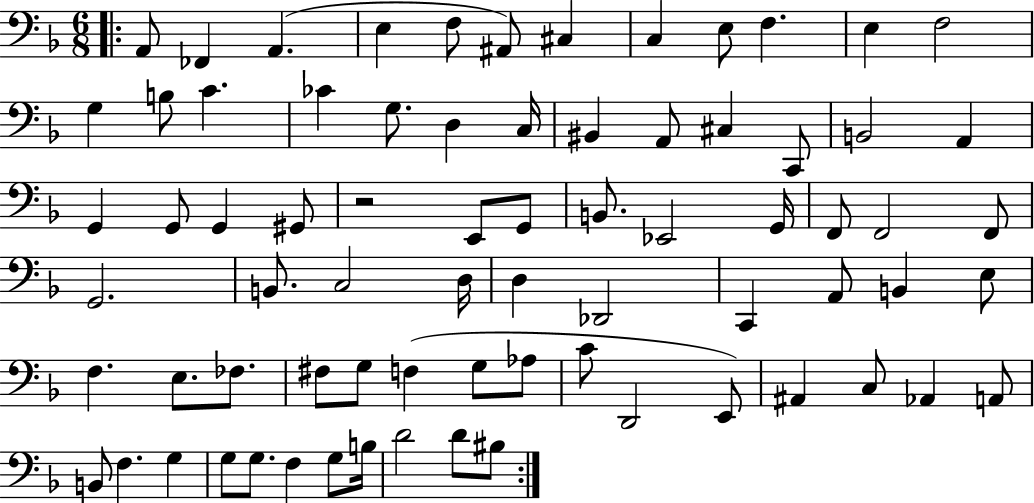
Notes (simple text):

A2/e Fb2/q A2/q. E3/q F3/e A#2/e C#3/q C3/q E3/e F3/q. E3/q F3/h G3/q B3/e C4/q. Cb4/q G3/e. D3/q C3/s B#2/q A2/e C#3/q C2/e B2/h A2/q G2/q G2/e G2/q G#2/e R/h E2/e G2/e B2/e. Eb2/h G2/s F2/e F2/h F2/e G2/h. B2/e. C3/h D3/s D3/q Db2/h C2/q A2/e B2/q E3/e F3/q. E3/e. Fb3/e. F#3/e G3/e F3/q G3/e Ab3/e C4/e D2/h E2/e A#2/q C3/e Ab2/q A2/e B2/e F3/q. G3/q G3/e G3/e. F3/q G3/e B3/s D4/h D4/e B#3/e